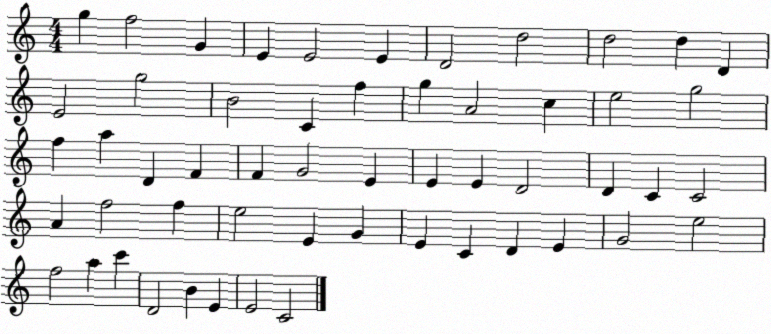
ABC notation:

X:1
T:
M:4/4
L:1/8
K:C
g2 f4 G2 | E2 E4 E2 | D4 d4 | d4 d2 D2 |
E4 g4 | B4 C2 f2 | g2 A4 c2 | e4 g4 |
f2 a2 D2 F2 | F2 G4 E2 | E2 E2 D4 | D2 C2 C4 |
A2 f4 f2 | e4 E2 G2 | E2 C2 D2 E2 | G4 e4 |
f4 a2 c'2 | D4 B2 E2 | E4 C4 |]